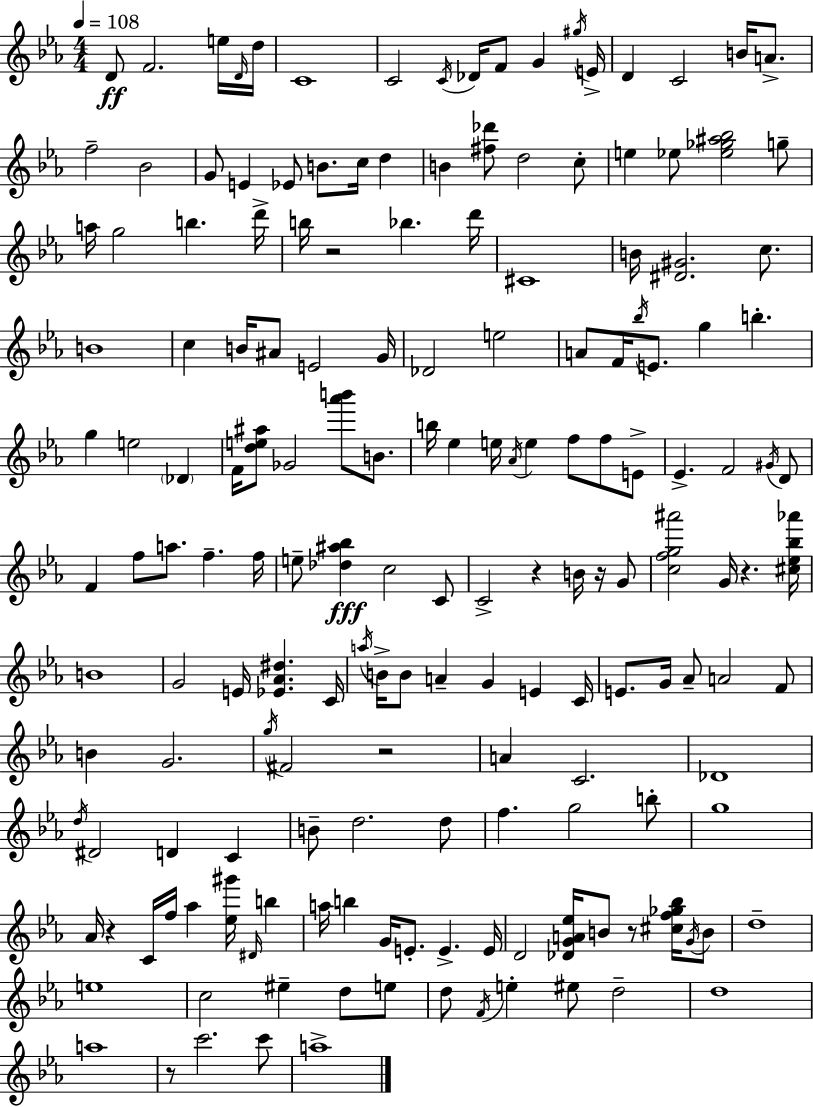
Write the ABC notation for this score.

X:1
T:
M:4/4
L:1/8
Q:1/4=108
K:Cm
!ff!D F6 =e/2 {D/2} d/2 | C8 | C4 {/C/2} _D/2 F G2 {/^g/2} !accent!=E/2 | D2 C4 =B/2 !accent!=A3/2 |
!tenuto!f4 B4 | G =E2 _E =B3/2 c/2 d2 | =B2 [^f_d'] =d4 .c | =e2 _e [_e_g^ab]4 !tenuto!=g |
=a/2 g4 =b3 !accent!d'/2 | =b/2 z4 _b3 d'/2 | ^C8 | =B/2 [^D^G]6 c3/2 |
=B8 | c2 =B/2 ^A =E4 G/2 | _D4 =e4 | =A F/2 {/b/2} =E3/2 g2 .=b3 |
g2 =e4 _D2 | F/2 [d=e^a] _G4 [_a'=b'] =B3/2 | =b/2 e2 =e/2 {/A/2} =e2 f f !accent!=E | !accent!E3 F4 {/^G/2} D |
F2 f =a3/2 !tenuto!f3 f/2 | !tenuto!=e !fff![_d^ab]2 c4 C | !accent!C4 z2 =B/2 z/2 G | [cfg^a']4 G/2 z3 [^ceb_a']/2 |
=B8 | G4 =E/2 [_EA^d]3 C/2 | {/=a/2} !accent!=B/2 =B !tenuto!=A2 G2 =E2 C/2 | =E3/2 G/2 !tenuto!A =A4 F |
=B2 G6 | {/g/2} ^F4 z4 | =A2 C6 | _D8 |
{/d/2} ^D4 =D2 C2 | !tenuto!=B d6 d | f3 g4 .=b | g8 |
A/2 z2 C/2 f/2 a2 [e^g']/2 {^D/2} =b2 | =a/2 =b2 G/2 .=E3/2 !accent!=E3 =E/2 | D4 [_DG=Ae]/2 =B z [^cf_g_b]/2 {/=G/2} =B | !tenuto!d8 |
=e8 | c4 !tenuto!^e2 d =e | d {/F/2} .=e2 ^e !tenuto!d4 | d8 |
=a8 | z c'6 c' | !accent!=a8 |]